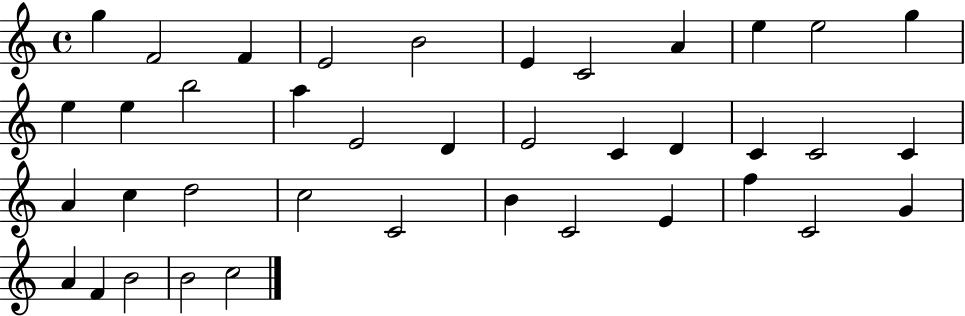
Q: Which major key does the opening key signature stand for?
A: C major